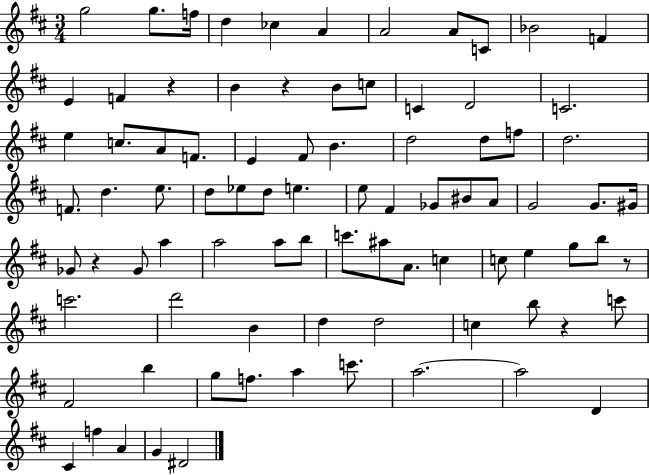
X:1
T:
M:3/4
L:1/8
K:D
g4 g3/2 =f/2 | d2 _c2 A2 | A4 A =C | _B4 =F2 |
E2 =F2 z2 | B2 z2 B =c | =C2 D4 | =C6 |
e2 =c3/2 A =F3/2 | E2 F B3 | d4 d =f | d6 |
=F3/2 d3 e3/2 | d _e d =e3 | e F2 _G ^B A | G4 G3/2 ^G/2 |
_G z2 _G a2 | a4 a b | =c'3/2 ^a =A3/2 =c2 | =c e2 g b z |
=c'6 | d'4 B2 | d2 d4 | =c2 b z2 =c' |
F4 b2 | g =f3/2 a2 =c'3/2 | a6- | a4 D2 |
C2 =f2 A2 | G2 ^D4 |]